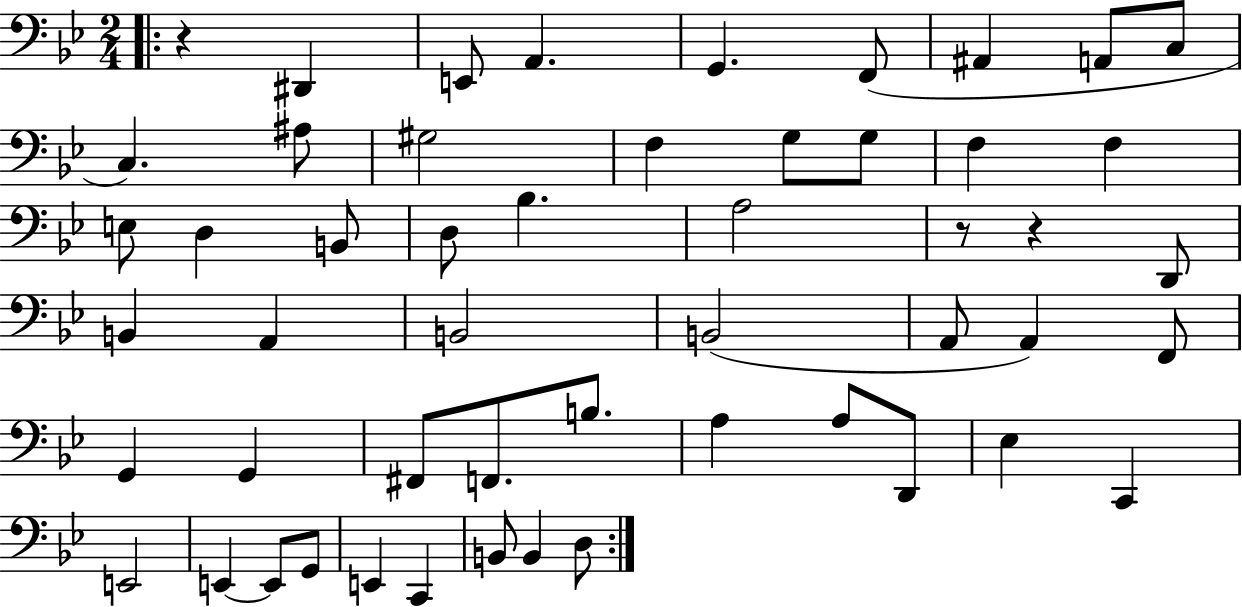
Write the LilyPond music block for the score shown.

{
  \clef bass
  \numericTimeSignature
  \time 2/4
  \key bes \major
  \repeat volta 2 { \bar ".|:" r4 dis,4 | e,8 a,4. | g,4. f,8( | ais,4 a,8 c8 | \break c4.) ais8 | gis2 | f4 g8 g8 | f4 f4 | \break e8 d4 b,8 | d8 bes4. | a2 | r8 r4 d,8 | \break b,4 a,4 | b,2 | b,2( | a,8 a,4) f,8 | \break g,4 g,4 | fis,8 f,8. b8. | a4 a8 d,8 | ees4 c,4 | \break e,2 | e,4~ e,8 g,8 | e,4 c,4 | b,8 b,4 d8 | \break }
}